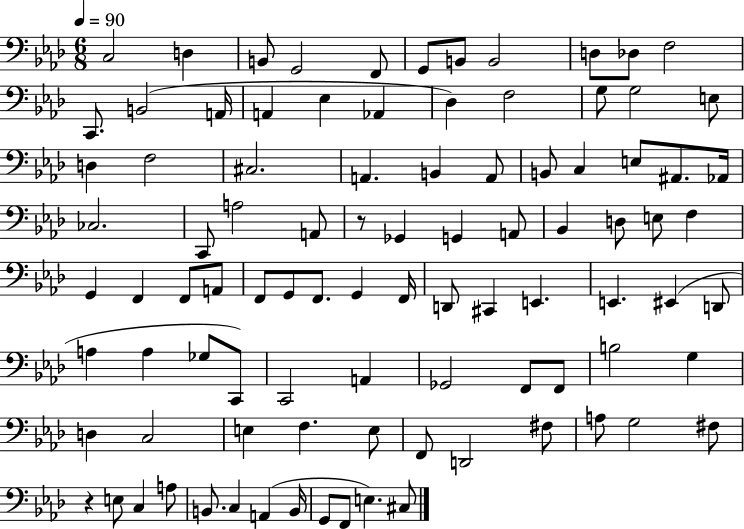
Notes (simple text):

C3/h D3/q B2/e G2/h F2/e G2/e B2/e B2/h D3/e Db3/e F3/h C2/e. B2/h A2/s A2/q Eb3/q Ab2/q Db3/q F3/h G3/e G3/h E3/e D3/q F3/h C#3/h. A2/q. B2/q A2/e B2/e C3/q E3/e A#2/e. Ab2/s Cb3/h. C2/e A3/h A2/e R/e Gb2/q G2/q A2/e Bb2/q D3/e E3/e F3/q G2/q F2/q F2/e A2/e F2/e G2/e F2/e. G2/q F2/s D2/e C#2/q E2/q. E2/q. E#2/q D2/e A3/q A3/q Gb3/e C2/e C2/h A2/q Gb2/h F2/e F2/e B3/h G3/q D3/q C3/h E3/q F3/q. E3/e F2/e D2/h F#3/e A3/e G3/h F#3/e R/q E3/e C3/q A3/e B2/e. C3/q A2/q B2/s G2/e F2/e E3/q. C#3/e